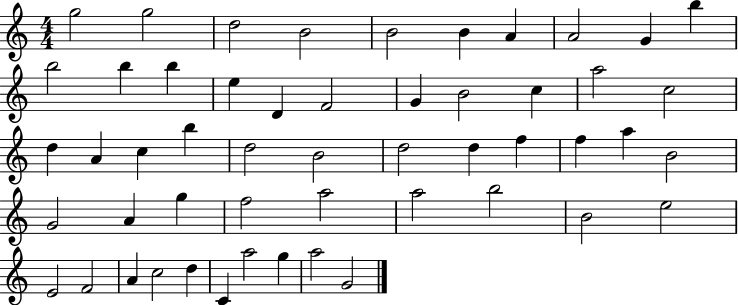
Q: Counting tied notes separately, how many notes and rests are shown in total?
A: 52